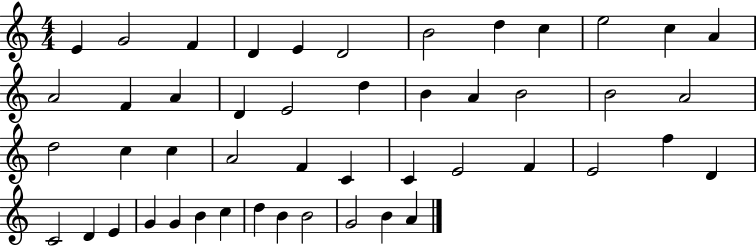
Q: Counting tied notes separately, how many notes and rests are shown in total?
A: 48